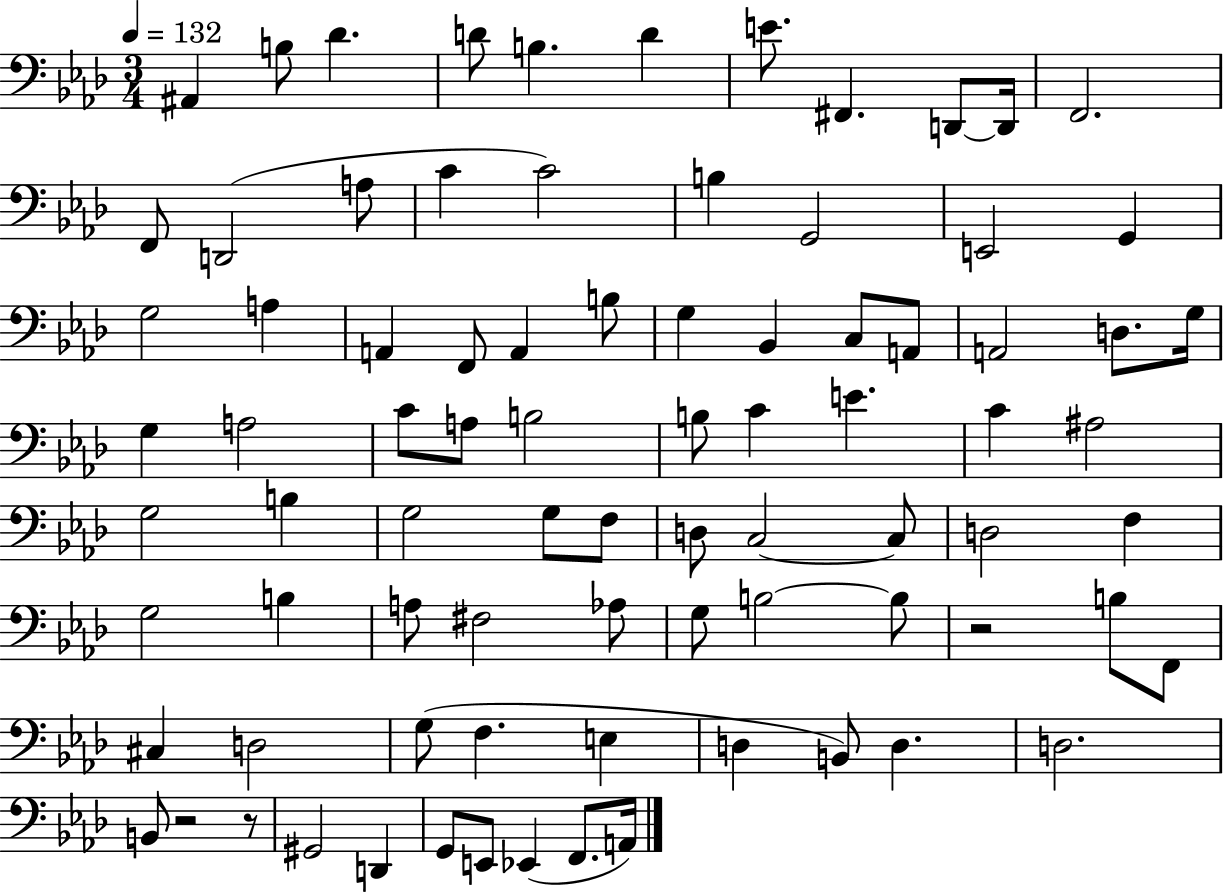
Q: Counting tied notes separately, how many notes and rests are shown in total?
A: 83